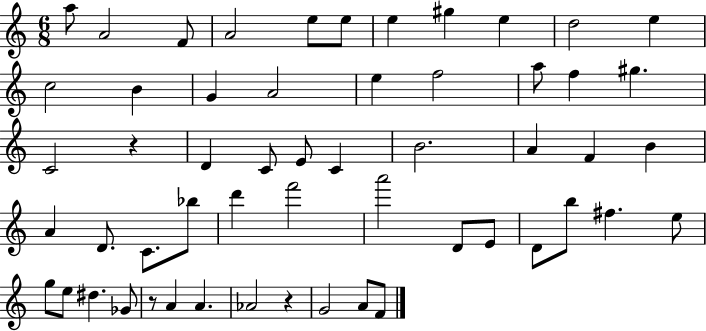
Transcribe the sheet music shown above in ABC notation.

X:1
T:
M:6/8
L:1/8
K:C
a A4 F | A4 e e | e2 ^g2 e2 | d4 e2 |
c4 B2 | G2 A4 | e2 f4 | a f2 ^g3 |
C4 z2 | D2 C E C2 | B6 | A2 F2 B2 |
A2 D3/2 C3/2 _b | d'2 f'4 | a'4 D E | D b ^f3 e |
g e ^d3 _G | z A2 A3 | _A4 z2 | G4 A F |]